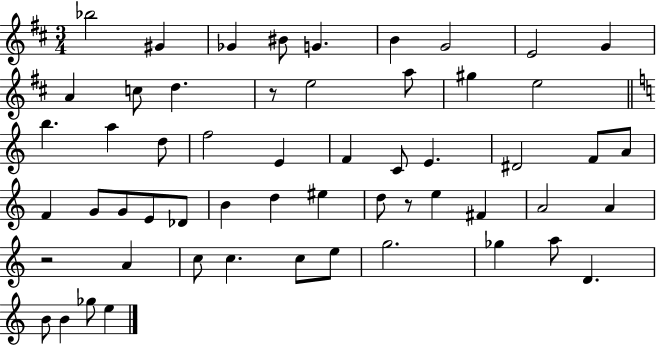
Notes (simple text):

Bb5/h G#4/q Gb4/q B#4/e G4/q. B4/q G4/h E4/h G4/q A4/q C5/e D5/q. R/e E5/h A5/e G#5/q E5/h B5/q. A5/q D5/e F5/h E4/q F4/q C4/e E4/q. D#4/h F4/e A4/e F4/q G4/e G4/e E4/e Db4/e B4/q D5/q E#5/q D5/e R/e E5/q F#4/q A4/h A4/q R/h A4/q C5/e C5/q. C5/e E5/e G5/h. Gb5/q A5/e D4/q. B4/e B4/q Gb5/e E5/q